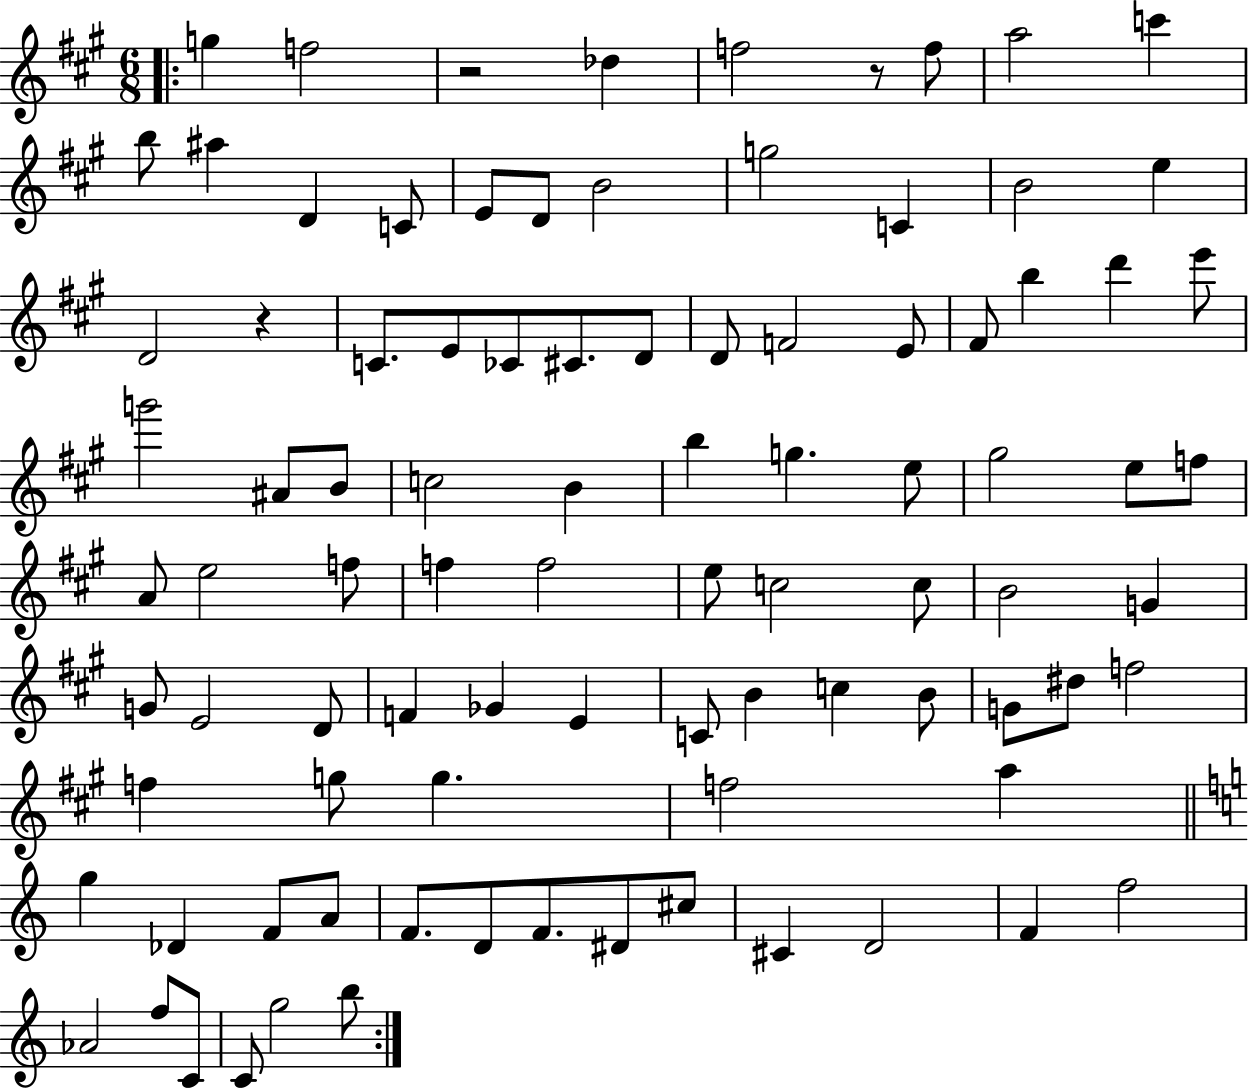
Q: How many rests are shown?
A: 3